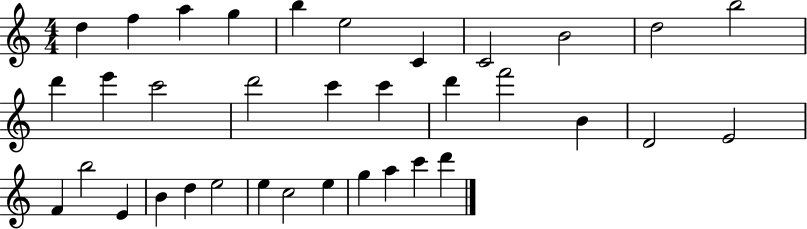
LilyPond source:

{
  \clef treble
  \numericTimeSignature
  \time 4/4
  \key c \major
  d''4 f''4 a''4 g''4 | b''4 e''2 c'4 | c'2 b'2 | d''2 b''2 | \break d'''4 e'''4 c'''2 | d'''2 c'''4 c'''4 | d'''4 f'''2 b'4 | d'2 e'2 | \break f'4 b''2 e'4 | b'4 d''4 e''2 | e''4 c''2 e''4 | g''4 a''4 c'''4 d'''4 | \break \bar "|."
}